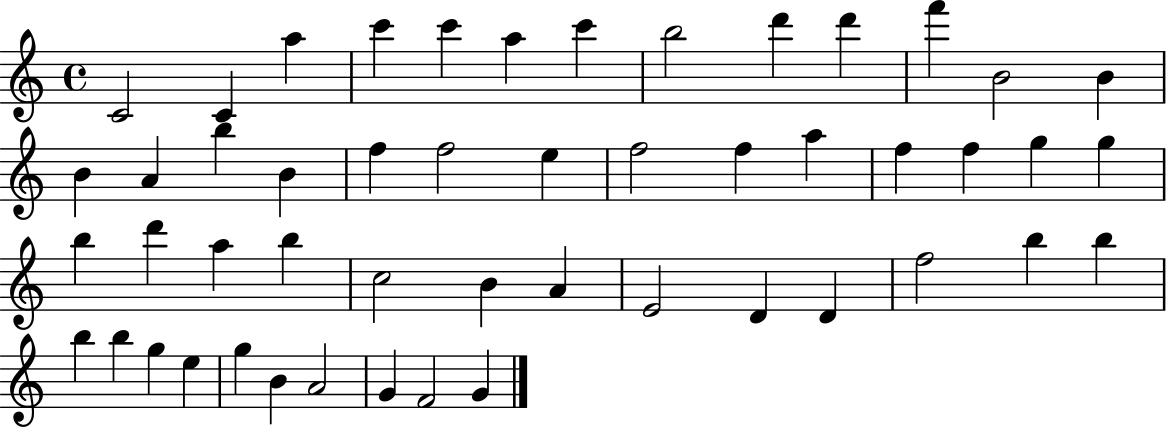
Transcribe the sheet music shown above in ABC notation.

X:1
T:
M:C
L:1/8
K:C
C4 C2 a2 | c'2 c'2 a2 c'2 | b4 d'2 d'2 | f'2 B4 B2 |
B2 A2 b2 B2 | f2 f4 e2 | f4 f2 a2 | f2 f2 g2 g2 |
b2 d'2 a2 b2 | c4 B2 A2 | E4 D2 D2 | f4 b2 b2 |
b2 b2 g2 e2 | g2 B2 A4 | G2 F4 G2 |]